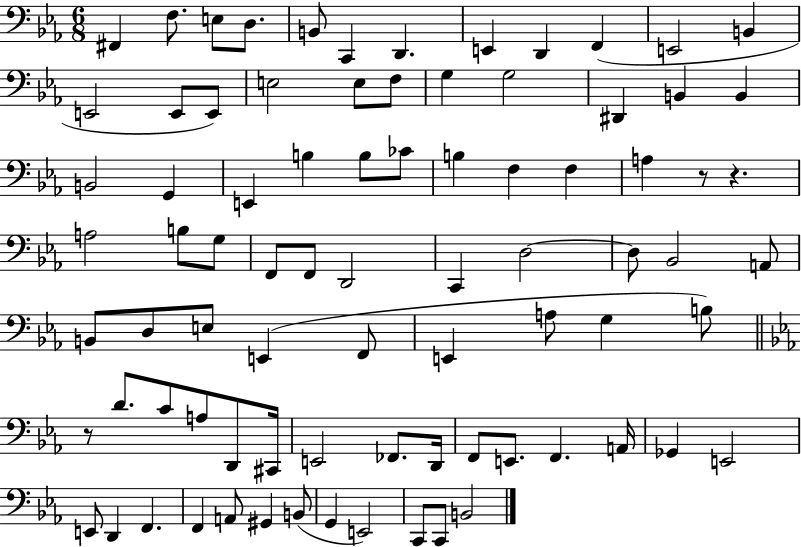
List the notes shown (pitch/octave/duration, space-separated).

F#2/q F3/e. E3/e D3/e. B2/e C2/q D2/q. E2/q D2/q F2/q E2/h B2/q E2/h E2/e E2/e E3/h E3/e F3/e G3/q G3/h D#2/q B2/q B2/q B2/h G2/q E2/q B3/q B3/e Cb4/e B3/q F3/q F3/q A3/q R/e R/q. A3/h B3/e G3/e F2/e F2/e D2/h C2/q D3/h D3/e Bb2/h A2/e B2/e D3/e E3/e E2/q F2/e E2/q A3/e G3/q B3/e R/e D4/e. C4/e A3/e D2/e C#2/s E2/h Fb2/e. D2/s F2/e E2/e. F2/q. A2/s Gb2/q E2/h E2/e D2/q F2/q. F2/q A2/e G#2/q B2/e G2/q E2/h C2/e C2/e B2/h